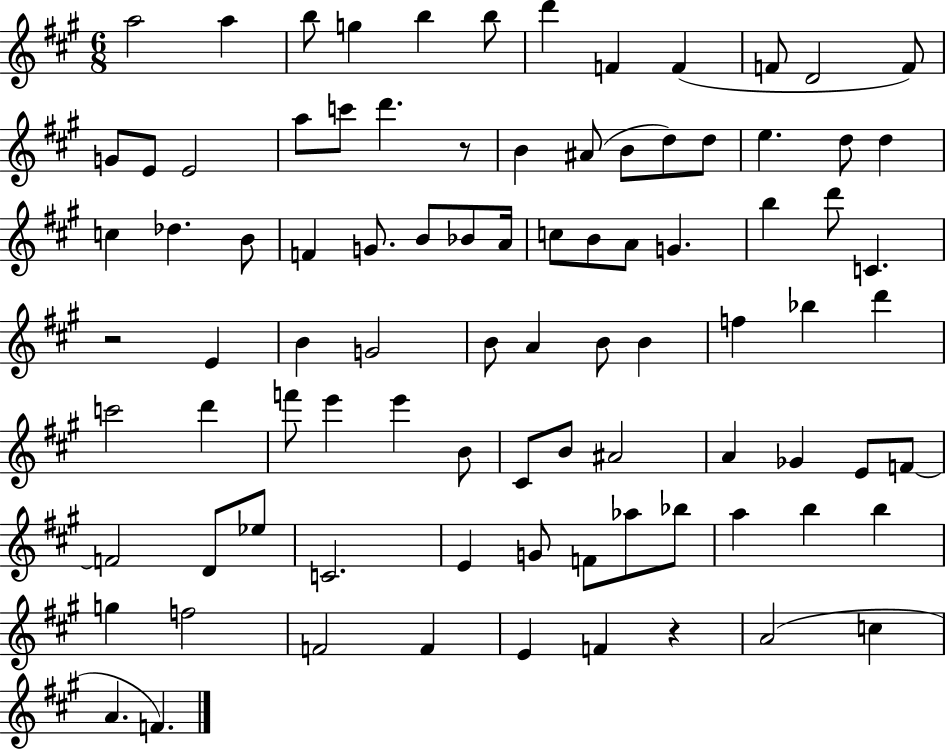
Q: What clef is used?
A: treble